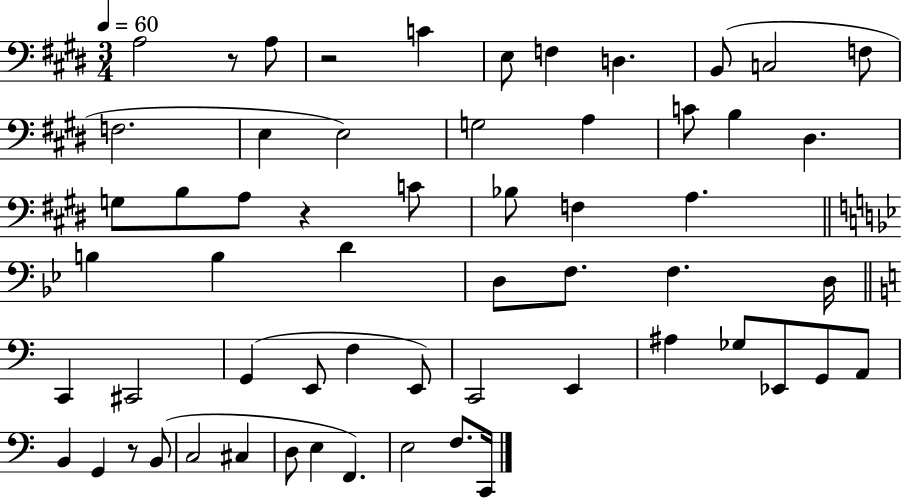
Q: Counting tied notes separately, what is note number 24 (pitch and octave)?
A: A3